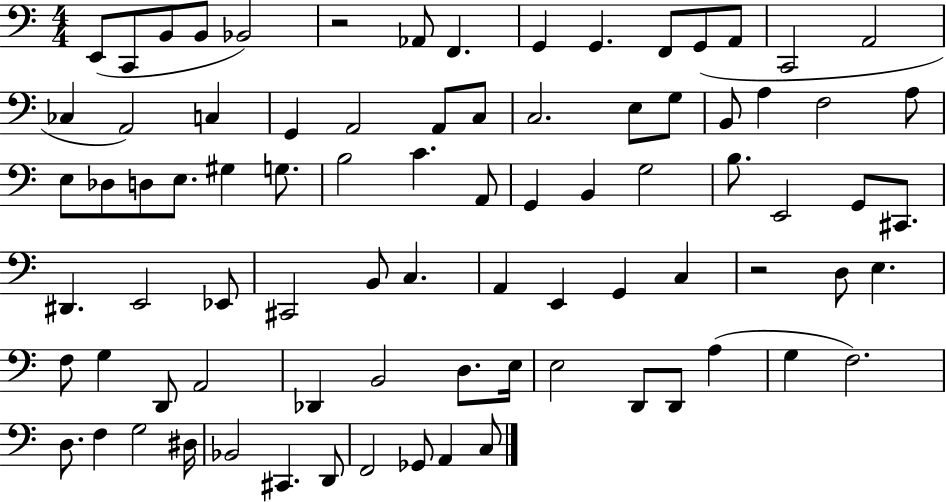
{
  \clef bass
  \numericTimeSignature
  \time 4/4
  \key c \major
  e,8( c,8 b,8 b,8 bes,2) | r2 aes,8 f,4. | g,4 g,4. f,8 g,8( a,8 | c,2 a,2 | \break ces4 a,2) c4 | g,4 a,2 a,8 c8 | c2. e8 g8 | b,8 a4 f2 a8 | \break e8 des8 d8 e8. gis4 g8. | b2 c'4. a,8 | g,4 b,4 g2 | b8. e,2 g,8 cis,8. | \break dis,4. e,2 ees,8 | cis,2 b,8 c4. | a,4 e,4 g,4 c4 | r2 d8 e4. | \break f8 g4 d,8 a,2 | des,4 b,2 d8. e16 | e2 d,8 d,8 a4( | g4 f2.) | \break d8. f4 g2 dis16 | bes,2 cis,4. d,8 | f,2 ges,8 a,4 c8 | \bar "|."
}